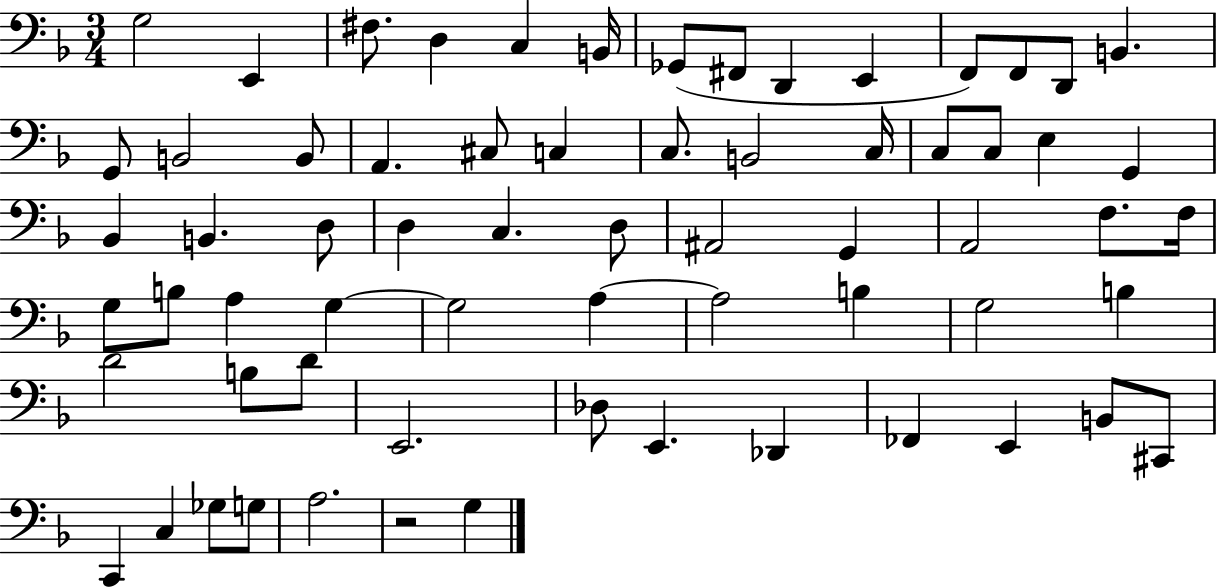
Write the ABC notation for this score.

X:1
T:
M:3/4
L:1/8
K:F clef=bass
G,4 E,,2 | ^F,3/2 D,2 C,2 =B,,/2 | (_G,, ^F,, D,,2 E,,2 | F,,) F,, D,, =B,,3 |
G,, =B,,4 =B,, | A,,3 ^C, =C,2 | C,3/2 =B,,4 C,/2 | C, C, E,2 G,,2 |
B,,2 =B,,3 D, | D,2 C,3 D, | ^A,,4 G,,2 | A,,4 F,3/2 F,/2 |
G, =B, A,2 G,2- | G,4 A,2- | A,4 =B,2 | G,4 =B,2 |
D4 =B, D | E,,6 | _D, E,,3 _D,,2 | _F,,2 E,,2 =B,, ^C,, |
C,,2 C,2 _G, =G, | A,6 | z4 G,2 |]